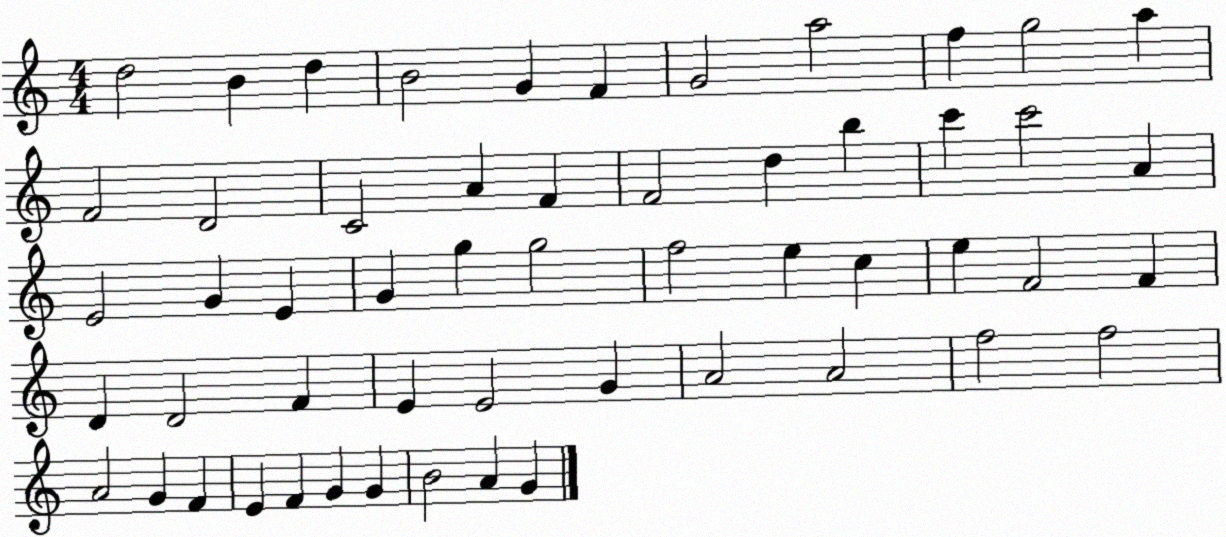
X:1
T:
M:4/4
L:1/8
K:C
d4 B2 d2 | B4 G2 F2 | G4 a4 | f2 g4 a2 |
F4 D4 | C4 A2 F2 | F4 d2 b2 | c'2 c'4 A2 |
E4 G2 E2 | G2 g2 g4 | f4 e2 c2 | e2 F4 F2 |
D2 D4 F2 | E2 E4 G2 | A4 A4 | f4 f4 |
A4 G2 F2 | E2 F2 G2 G2 | B4 A2 G2 |]